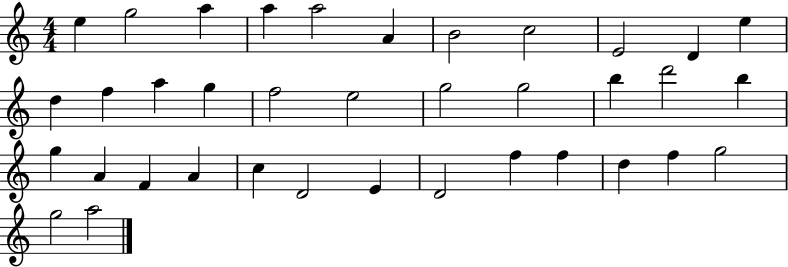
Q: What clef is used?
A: treble